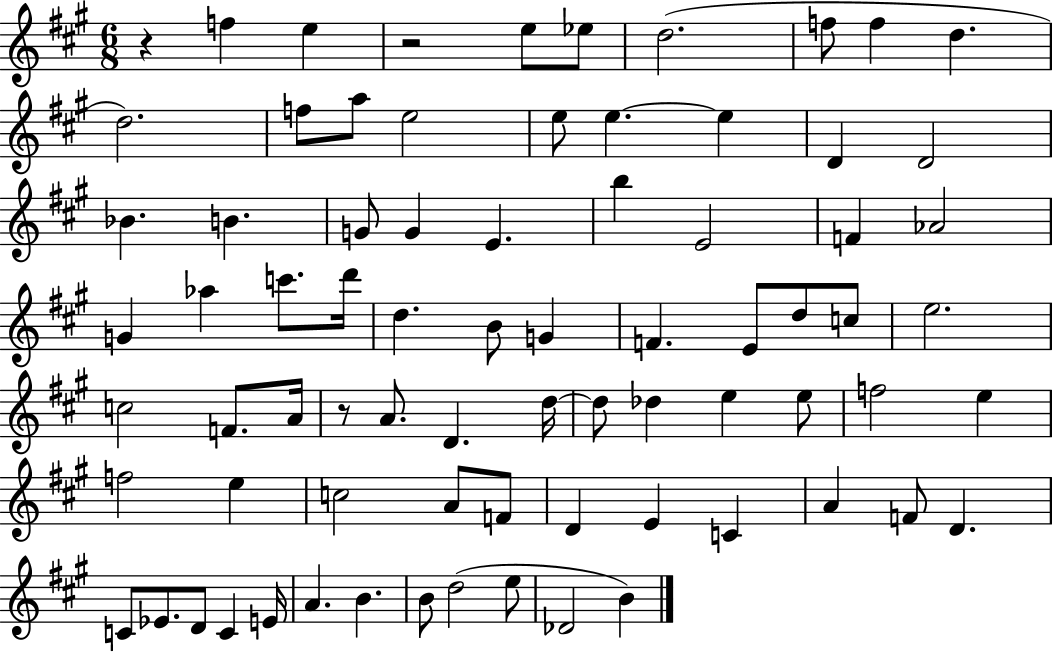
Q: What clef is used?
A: treble